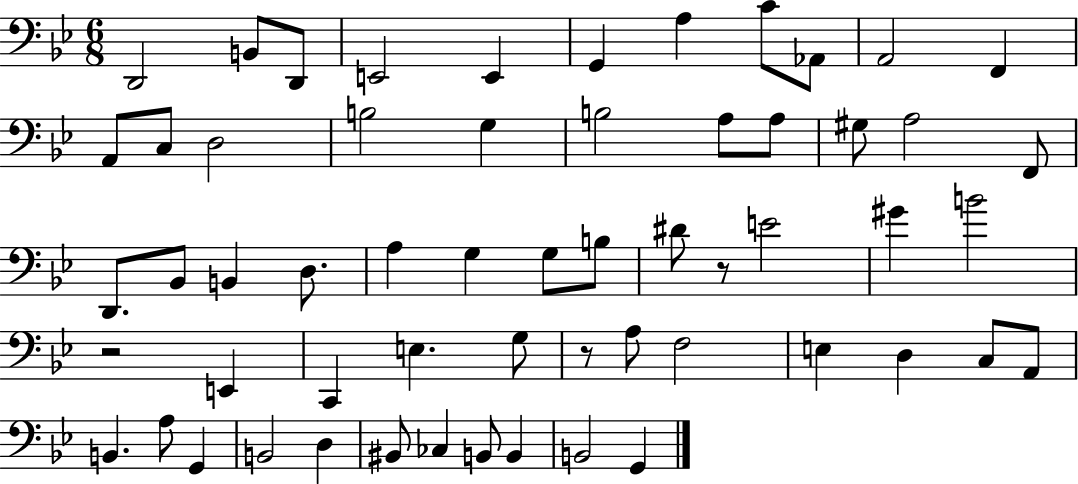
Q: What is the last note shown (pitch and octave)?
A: G2